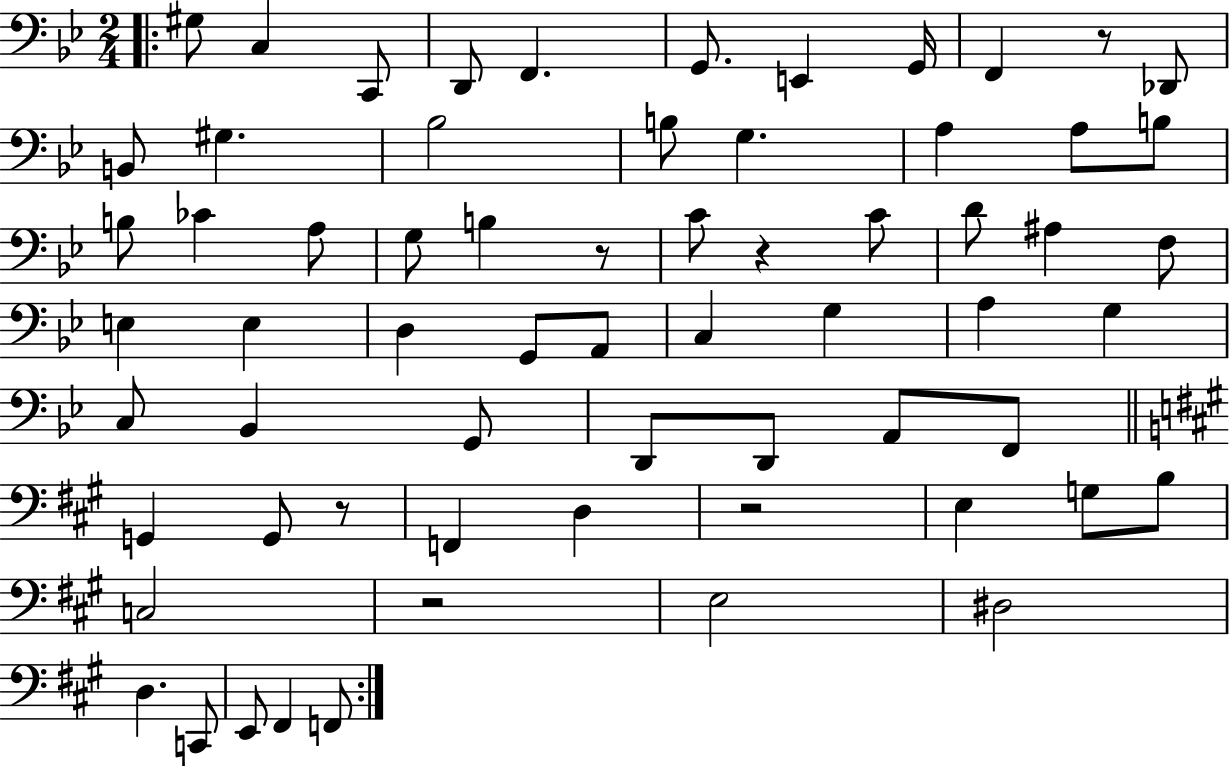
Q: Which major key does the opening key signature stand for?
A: Bb major